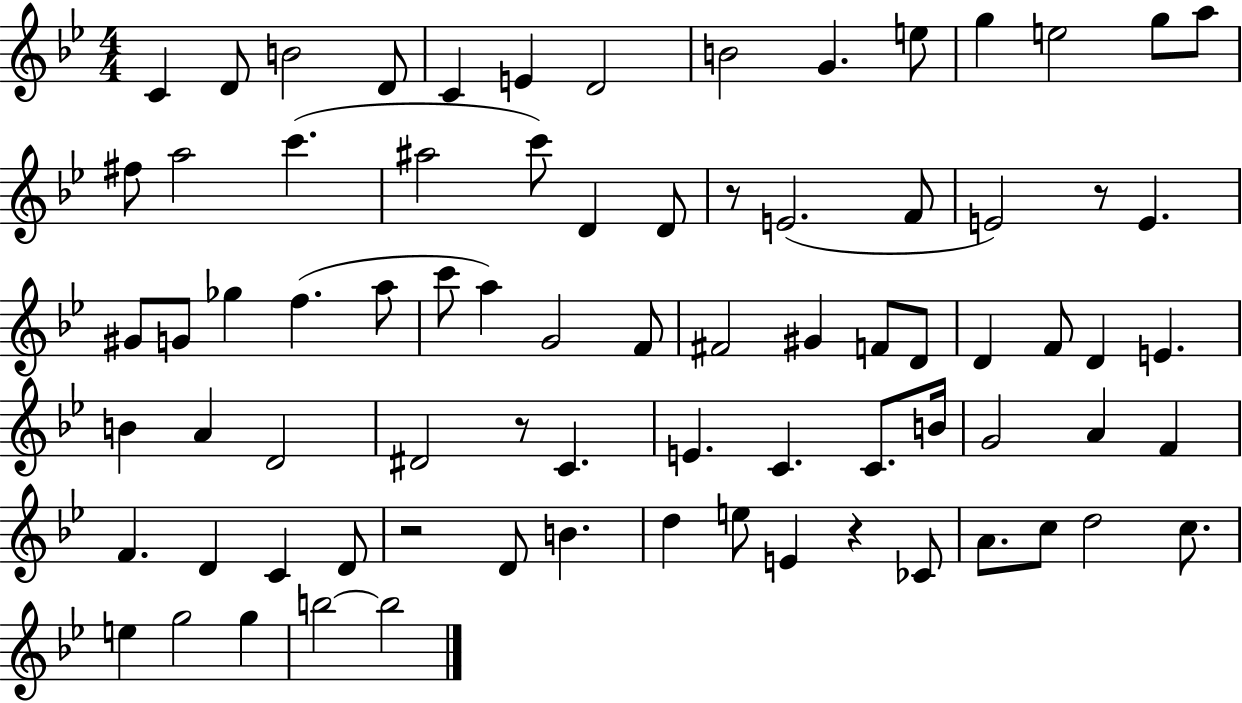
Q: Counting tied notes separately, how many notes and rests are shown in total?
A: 78